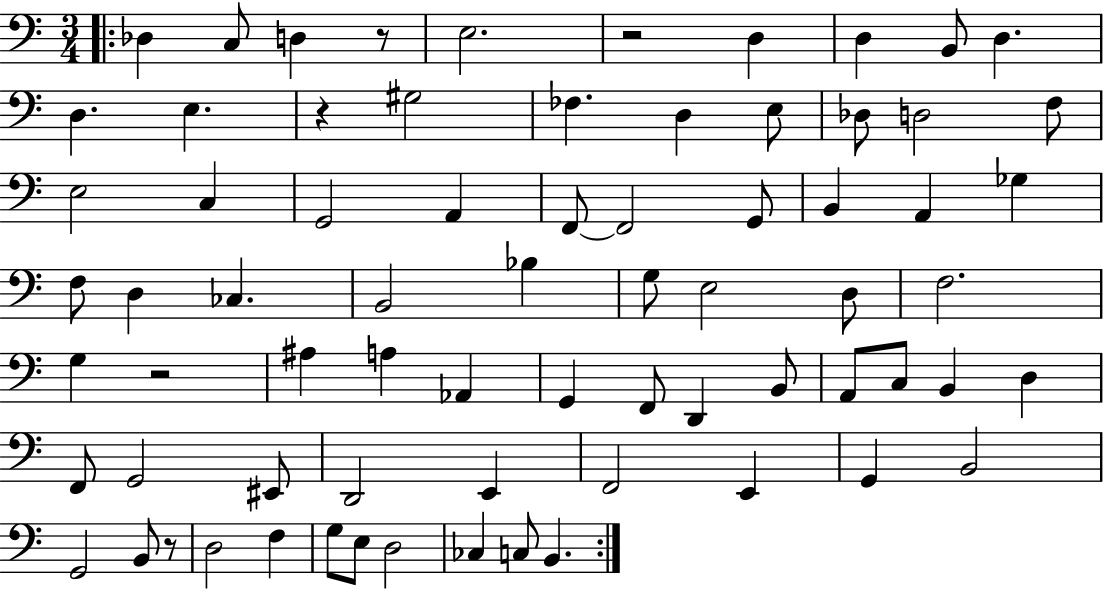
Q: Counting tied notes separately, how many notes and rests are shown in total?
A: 72